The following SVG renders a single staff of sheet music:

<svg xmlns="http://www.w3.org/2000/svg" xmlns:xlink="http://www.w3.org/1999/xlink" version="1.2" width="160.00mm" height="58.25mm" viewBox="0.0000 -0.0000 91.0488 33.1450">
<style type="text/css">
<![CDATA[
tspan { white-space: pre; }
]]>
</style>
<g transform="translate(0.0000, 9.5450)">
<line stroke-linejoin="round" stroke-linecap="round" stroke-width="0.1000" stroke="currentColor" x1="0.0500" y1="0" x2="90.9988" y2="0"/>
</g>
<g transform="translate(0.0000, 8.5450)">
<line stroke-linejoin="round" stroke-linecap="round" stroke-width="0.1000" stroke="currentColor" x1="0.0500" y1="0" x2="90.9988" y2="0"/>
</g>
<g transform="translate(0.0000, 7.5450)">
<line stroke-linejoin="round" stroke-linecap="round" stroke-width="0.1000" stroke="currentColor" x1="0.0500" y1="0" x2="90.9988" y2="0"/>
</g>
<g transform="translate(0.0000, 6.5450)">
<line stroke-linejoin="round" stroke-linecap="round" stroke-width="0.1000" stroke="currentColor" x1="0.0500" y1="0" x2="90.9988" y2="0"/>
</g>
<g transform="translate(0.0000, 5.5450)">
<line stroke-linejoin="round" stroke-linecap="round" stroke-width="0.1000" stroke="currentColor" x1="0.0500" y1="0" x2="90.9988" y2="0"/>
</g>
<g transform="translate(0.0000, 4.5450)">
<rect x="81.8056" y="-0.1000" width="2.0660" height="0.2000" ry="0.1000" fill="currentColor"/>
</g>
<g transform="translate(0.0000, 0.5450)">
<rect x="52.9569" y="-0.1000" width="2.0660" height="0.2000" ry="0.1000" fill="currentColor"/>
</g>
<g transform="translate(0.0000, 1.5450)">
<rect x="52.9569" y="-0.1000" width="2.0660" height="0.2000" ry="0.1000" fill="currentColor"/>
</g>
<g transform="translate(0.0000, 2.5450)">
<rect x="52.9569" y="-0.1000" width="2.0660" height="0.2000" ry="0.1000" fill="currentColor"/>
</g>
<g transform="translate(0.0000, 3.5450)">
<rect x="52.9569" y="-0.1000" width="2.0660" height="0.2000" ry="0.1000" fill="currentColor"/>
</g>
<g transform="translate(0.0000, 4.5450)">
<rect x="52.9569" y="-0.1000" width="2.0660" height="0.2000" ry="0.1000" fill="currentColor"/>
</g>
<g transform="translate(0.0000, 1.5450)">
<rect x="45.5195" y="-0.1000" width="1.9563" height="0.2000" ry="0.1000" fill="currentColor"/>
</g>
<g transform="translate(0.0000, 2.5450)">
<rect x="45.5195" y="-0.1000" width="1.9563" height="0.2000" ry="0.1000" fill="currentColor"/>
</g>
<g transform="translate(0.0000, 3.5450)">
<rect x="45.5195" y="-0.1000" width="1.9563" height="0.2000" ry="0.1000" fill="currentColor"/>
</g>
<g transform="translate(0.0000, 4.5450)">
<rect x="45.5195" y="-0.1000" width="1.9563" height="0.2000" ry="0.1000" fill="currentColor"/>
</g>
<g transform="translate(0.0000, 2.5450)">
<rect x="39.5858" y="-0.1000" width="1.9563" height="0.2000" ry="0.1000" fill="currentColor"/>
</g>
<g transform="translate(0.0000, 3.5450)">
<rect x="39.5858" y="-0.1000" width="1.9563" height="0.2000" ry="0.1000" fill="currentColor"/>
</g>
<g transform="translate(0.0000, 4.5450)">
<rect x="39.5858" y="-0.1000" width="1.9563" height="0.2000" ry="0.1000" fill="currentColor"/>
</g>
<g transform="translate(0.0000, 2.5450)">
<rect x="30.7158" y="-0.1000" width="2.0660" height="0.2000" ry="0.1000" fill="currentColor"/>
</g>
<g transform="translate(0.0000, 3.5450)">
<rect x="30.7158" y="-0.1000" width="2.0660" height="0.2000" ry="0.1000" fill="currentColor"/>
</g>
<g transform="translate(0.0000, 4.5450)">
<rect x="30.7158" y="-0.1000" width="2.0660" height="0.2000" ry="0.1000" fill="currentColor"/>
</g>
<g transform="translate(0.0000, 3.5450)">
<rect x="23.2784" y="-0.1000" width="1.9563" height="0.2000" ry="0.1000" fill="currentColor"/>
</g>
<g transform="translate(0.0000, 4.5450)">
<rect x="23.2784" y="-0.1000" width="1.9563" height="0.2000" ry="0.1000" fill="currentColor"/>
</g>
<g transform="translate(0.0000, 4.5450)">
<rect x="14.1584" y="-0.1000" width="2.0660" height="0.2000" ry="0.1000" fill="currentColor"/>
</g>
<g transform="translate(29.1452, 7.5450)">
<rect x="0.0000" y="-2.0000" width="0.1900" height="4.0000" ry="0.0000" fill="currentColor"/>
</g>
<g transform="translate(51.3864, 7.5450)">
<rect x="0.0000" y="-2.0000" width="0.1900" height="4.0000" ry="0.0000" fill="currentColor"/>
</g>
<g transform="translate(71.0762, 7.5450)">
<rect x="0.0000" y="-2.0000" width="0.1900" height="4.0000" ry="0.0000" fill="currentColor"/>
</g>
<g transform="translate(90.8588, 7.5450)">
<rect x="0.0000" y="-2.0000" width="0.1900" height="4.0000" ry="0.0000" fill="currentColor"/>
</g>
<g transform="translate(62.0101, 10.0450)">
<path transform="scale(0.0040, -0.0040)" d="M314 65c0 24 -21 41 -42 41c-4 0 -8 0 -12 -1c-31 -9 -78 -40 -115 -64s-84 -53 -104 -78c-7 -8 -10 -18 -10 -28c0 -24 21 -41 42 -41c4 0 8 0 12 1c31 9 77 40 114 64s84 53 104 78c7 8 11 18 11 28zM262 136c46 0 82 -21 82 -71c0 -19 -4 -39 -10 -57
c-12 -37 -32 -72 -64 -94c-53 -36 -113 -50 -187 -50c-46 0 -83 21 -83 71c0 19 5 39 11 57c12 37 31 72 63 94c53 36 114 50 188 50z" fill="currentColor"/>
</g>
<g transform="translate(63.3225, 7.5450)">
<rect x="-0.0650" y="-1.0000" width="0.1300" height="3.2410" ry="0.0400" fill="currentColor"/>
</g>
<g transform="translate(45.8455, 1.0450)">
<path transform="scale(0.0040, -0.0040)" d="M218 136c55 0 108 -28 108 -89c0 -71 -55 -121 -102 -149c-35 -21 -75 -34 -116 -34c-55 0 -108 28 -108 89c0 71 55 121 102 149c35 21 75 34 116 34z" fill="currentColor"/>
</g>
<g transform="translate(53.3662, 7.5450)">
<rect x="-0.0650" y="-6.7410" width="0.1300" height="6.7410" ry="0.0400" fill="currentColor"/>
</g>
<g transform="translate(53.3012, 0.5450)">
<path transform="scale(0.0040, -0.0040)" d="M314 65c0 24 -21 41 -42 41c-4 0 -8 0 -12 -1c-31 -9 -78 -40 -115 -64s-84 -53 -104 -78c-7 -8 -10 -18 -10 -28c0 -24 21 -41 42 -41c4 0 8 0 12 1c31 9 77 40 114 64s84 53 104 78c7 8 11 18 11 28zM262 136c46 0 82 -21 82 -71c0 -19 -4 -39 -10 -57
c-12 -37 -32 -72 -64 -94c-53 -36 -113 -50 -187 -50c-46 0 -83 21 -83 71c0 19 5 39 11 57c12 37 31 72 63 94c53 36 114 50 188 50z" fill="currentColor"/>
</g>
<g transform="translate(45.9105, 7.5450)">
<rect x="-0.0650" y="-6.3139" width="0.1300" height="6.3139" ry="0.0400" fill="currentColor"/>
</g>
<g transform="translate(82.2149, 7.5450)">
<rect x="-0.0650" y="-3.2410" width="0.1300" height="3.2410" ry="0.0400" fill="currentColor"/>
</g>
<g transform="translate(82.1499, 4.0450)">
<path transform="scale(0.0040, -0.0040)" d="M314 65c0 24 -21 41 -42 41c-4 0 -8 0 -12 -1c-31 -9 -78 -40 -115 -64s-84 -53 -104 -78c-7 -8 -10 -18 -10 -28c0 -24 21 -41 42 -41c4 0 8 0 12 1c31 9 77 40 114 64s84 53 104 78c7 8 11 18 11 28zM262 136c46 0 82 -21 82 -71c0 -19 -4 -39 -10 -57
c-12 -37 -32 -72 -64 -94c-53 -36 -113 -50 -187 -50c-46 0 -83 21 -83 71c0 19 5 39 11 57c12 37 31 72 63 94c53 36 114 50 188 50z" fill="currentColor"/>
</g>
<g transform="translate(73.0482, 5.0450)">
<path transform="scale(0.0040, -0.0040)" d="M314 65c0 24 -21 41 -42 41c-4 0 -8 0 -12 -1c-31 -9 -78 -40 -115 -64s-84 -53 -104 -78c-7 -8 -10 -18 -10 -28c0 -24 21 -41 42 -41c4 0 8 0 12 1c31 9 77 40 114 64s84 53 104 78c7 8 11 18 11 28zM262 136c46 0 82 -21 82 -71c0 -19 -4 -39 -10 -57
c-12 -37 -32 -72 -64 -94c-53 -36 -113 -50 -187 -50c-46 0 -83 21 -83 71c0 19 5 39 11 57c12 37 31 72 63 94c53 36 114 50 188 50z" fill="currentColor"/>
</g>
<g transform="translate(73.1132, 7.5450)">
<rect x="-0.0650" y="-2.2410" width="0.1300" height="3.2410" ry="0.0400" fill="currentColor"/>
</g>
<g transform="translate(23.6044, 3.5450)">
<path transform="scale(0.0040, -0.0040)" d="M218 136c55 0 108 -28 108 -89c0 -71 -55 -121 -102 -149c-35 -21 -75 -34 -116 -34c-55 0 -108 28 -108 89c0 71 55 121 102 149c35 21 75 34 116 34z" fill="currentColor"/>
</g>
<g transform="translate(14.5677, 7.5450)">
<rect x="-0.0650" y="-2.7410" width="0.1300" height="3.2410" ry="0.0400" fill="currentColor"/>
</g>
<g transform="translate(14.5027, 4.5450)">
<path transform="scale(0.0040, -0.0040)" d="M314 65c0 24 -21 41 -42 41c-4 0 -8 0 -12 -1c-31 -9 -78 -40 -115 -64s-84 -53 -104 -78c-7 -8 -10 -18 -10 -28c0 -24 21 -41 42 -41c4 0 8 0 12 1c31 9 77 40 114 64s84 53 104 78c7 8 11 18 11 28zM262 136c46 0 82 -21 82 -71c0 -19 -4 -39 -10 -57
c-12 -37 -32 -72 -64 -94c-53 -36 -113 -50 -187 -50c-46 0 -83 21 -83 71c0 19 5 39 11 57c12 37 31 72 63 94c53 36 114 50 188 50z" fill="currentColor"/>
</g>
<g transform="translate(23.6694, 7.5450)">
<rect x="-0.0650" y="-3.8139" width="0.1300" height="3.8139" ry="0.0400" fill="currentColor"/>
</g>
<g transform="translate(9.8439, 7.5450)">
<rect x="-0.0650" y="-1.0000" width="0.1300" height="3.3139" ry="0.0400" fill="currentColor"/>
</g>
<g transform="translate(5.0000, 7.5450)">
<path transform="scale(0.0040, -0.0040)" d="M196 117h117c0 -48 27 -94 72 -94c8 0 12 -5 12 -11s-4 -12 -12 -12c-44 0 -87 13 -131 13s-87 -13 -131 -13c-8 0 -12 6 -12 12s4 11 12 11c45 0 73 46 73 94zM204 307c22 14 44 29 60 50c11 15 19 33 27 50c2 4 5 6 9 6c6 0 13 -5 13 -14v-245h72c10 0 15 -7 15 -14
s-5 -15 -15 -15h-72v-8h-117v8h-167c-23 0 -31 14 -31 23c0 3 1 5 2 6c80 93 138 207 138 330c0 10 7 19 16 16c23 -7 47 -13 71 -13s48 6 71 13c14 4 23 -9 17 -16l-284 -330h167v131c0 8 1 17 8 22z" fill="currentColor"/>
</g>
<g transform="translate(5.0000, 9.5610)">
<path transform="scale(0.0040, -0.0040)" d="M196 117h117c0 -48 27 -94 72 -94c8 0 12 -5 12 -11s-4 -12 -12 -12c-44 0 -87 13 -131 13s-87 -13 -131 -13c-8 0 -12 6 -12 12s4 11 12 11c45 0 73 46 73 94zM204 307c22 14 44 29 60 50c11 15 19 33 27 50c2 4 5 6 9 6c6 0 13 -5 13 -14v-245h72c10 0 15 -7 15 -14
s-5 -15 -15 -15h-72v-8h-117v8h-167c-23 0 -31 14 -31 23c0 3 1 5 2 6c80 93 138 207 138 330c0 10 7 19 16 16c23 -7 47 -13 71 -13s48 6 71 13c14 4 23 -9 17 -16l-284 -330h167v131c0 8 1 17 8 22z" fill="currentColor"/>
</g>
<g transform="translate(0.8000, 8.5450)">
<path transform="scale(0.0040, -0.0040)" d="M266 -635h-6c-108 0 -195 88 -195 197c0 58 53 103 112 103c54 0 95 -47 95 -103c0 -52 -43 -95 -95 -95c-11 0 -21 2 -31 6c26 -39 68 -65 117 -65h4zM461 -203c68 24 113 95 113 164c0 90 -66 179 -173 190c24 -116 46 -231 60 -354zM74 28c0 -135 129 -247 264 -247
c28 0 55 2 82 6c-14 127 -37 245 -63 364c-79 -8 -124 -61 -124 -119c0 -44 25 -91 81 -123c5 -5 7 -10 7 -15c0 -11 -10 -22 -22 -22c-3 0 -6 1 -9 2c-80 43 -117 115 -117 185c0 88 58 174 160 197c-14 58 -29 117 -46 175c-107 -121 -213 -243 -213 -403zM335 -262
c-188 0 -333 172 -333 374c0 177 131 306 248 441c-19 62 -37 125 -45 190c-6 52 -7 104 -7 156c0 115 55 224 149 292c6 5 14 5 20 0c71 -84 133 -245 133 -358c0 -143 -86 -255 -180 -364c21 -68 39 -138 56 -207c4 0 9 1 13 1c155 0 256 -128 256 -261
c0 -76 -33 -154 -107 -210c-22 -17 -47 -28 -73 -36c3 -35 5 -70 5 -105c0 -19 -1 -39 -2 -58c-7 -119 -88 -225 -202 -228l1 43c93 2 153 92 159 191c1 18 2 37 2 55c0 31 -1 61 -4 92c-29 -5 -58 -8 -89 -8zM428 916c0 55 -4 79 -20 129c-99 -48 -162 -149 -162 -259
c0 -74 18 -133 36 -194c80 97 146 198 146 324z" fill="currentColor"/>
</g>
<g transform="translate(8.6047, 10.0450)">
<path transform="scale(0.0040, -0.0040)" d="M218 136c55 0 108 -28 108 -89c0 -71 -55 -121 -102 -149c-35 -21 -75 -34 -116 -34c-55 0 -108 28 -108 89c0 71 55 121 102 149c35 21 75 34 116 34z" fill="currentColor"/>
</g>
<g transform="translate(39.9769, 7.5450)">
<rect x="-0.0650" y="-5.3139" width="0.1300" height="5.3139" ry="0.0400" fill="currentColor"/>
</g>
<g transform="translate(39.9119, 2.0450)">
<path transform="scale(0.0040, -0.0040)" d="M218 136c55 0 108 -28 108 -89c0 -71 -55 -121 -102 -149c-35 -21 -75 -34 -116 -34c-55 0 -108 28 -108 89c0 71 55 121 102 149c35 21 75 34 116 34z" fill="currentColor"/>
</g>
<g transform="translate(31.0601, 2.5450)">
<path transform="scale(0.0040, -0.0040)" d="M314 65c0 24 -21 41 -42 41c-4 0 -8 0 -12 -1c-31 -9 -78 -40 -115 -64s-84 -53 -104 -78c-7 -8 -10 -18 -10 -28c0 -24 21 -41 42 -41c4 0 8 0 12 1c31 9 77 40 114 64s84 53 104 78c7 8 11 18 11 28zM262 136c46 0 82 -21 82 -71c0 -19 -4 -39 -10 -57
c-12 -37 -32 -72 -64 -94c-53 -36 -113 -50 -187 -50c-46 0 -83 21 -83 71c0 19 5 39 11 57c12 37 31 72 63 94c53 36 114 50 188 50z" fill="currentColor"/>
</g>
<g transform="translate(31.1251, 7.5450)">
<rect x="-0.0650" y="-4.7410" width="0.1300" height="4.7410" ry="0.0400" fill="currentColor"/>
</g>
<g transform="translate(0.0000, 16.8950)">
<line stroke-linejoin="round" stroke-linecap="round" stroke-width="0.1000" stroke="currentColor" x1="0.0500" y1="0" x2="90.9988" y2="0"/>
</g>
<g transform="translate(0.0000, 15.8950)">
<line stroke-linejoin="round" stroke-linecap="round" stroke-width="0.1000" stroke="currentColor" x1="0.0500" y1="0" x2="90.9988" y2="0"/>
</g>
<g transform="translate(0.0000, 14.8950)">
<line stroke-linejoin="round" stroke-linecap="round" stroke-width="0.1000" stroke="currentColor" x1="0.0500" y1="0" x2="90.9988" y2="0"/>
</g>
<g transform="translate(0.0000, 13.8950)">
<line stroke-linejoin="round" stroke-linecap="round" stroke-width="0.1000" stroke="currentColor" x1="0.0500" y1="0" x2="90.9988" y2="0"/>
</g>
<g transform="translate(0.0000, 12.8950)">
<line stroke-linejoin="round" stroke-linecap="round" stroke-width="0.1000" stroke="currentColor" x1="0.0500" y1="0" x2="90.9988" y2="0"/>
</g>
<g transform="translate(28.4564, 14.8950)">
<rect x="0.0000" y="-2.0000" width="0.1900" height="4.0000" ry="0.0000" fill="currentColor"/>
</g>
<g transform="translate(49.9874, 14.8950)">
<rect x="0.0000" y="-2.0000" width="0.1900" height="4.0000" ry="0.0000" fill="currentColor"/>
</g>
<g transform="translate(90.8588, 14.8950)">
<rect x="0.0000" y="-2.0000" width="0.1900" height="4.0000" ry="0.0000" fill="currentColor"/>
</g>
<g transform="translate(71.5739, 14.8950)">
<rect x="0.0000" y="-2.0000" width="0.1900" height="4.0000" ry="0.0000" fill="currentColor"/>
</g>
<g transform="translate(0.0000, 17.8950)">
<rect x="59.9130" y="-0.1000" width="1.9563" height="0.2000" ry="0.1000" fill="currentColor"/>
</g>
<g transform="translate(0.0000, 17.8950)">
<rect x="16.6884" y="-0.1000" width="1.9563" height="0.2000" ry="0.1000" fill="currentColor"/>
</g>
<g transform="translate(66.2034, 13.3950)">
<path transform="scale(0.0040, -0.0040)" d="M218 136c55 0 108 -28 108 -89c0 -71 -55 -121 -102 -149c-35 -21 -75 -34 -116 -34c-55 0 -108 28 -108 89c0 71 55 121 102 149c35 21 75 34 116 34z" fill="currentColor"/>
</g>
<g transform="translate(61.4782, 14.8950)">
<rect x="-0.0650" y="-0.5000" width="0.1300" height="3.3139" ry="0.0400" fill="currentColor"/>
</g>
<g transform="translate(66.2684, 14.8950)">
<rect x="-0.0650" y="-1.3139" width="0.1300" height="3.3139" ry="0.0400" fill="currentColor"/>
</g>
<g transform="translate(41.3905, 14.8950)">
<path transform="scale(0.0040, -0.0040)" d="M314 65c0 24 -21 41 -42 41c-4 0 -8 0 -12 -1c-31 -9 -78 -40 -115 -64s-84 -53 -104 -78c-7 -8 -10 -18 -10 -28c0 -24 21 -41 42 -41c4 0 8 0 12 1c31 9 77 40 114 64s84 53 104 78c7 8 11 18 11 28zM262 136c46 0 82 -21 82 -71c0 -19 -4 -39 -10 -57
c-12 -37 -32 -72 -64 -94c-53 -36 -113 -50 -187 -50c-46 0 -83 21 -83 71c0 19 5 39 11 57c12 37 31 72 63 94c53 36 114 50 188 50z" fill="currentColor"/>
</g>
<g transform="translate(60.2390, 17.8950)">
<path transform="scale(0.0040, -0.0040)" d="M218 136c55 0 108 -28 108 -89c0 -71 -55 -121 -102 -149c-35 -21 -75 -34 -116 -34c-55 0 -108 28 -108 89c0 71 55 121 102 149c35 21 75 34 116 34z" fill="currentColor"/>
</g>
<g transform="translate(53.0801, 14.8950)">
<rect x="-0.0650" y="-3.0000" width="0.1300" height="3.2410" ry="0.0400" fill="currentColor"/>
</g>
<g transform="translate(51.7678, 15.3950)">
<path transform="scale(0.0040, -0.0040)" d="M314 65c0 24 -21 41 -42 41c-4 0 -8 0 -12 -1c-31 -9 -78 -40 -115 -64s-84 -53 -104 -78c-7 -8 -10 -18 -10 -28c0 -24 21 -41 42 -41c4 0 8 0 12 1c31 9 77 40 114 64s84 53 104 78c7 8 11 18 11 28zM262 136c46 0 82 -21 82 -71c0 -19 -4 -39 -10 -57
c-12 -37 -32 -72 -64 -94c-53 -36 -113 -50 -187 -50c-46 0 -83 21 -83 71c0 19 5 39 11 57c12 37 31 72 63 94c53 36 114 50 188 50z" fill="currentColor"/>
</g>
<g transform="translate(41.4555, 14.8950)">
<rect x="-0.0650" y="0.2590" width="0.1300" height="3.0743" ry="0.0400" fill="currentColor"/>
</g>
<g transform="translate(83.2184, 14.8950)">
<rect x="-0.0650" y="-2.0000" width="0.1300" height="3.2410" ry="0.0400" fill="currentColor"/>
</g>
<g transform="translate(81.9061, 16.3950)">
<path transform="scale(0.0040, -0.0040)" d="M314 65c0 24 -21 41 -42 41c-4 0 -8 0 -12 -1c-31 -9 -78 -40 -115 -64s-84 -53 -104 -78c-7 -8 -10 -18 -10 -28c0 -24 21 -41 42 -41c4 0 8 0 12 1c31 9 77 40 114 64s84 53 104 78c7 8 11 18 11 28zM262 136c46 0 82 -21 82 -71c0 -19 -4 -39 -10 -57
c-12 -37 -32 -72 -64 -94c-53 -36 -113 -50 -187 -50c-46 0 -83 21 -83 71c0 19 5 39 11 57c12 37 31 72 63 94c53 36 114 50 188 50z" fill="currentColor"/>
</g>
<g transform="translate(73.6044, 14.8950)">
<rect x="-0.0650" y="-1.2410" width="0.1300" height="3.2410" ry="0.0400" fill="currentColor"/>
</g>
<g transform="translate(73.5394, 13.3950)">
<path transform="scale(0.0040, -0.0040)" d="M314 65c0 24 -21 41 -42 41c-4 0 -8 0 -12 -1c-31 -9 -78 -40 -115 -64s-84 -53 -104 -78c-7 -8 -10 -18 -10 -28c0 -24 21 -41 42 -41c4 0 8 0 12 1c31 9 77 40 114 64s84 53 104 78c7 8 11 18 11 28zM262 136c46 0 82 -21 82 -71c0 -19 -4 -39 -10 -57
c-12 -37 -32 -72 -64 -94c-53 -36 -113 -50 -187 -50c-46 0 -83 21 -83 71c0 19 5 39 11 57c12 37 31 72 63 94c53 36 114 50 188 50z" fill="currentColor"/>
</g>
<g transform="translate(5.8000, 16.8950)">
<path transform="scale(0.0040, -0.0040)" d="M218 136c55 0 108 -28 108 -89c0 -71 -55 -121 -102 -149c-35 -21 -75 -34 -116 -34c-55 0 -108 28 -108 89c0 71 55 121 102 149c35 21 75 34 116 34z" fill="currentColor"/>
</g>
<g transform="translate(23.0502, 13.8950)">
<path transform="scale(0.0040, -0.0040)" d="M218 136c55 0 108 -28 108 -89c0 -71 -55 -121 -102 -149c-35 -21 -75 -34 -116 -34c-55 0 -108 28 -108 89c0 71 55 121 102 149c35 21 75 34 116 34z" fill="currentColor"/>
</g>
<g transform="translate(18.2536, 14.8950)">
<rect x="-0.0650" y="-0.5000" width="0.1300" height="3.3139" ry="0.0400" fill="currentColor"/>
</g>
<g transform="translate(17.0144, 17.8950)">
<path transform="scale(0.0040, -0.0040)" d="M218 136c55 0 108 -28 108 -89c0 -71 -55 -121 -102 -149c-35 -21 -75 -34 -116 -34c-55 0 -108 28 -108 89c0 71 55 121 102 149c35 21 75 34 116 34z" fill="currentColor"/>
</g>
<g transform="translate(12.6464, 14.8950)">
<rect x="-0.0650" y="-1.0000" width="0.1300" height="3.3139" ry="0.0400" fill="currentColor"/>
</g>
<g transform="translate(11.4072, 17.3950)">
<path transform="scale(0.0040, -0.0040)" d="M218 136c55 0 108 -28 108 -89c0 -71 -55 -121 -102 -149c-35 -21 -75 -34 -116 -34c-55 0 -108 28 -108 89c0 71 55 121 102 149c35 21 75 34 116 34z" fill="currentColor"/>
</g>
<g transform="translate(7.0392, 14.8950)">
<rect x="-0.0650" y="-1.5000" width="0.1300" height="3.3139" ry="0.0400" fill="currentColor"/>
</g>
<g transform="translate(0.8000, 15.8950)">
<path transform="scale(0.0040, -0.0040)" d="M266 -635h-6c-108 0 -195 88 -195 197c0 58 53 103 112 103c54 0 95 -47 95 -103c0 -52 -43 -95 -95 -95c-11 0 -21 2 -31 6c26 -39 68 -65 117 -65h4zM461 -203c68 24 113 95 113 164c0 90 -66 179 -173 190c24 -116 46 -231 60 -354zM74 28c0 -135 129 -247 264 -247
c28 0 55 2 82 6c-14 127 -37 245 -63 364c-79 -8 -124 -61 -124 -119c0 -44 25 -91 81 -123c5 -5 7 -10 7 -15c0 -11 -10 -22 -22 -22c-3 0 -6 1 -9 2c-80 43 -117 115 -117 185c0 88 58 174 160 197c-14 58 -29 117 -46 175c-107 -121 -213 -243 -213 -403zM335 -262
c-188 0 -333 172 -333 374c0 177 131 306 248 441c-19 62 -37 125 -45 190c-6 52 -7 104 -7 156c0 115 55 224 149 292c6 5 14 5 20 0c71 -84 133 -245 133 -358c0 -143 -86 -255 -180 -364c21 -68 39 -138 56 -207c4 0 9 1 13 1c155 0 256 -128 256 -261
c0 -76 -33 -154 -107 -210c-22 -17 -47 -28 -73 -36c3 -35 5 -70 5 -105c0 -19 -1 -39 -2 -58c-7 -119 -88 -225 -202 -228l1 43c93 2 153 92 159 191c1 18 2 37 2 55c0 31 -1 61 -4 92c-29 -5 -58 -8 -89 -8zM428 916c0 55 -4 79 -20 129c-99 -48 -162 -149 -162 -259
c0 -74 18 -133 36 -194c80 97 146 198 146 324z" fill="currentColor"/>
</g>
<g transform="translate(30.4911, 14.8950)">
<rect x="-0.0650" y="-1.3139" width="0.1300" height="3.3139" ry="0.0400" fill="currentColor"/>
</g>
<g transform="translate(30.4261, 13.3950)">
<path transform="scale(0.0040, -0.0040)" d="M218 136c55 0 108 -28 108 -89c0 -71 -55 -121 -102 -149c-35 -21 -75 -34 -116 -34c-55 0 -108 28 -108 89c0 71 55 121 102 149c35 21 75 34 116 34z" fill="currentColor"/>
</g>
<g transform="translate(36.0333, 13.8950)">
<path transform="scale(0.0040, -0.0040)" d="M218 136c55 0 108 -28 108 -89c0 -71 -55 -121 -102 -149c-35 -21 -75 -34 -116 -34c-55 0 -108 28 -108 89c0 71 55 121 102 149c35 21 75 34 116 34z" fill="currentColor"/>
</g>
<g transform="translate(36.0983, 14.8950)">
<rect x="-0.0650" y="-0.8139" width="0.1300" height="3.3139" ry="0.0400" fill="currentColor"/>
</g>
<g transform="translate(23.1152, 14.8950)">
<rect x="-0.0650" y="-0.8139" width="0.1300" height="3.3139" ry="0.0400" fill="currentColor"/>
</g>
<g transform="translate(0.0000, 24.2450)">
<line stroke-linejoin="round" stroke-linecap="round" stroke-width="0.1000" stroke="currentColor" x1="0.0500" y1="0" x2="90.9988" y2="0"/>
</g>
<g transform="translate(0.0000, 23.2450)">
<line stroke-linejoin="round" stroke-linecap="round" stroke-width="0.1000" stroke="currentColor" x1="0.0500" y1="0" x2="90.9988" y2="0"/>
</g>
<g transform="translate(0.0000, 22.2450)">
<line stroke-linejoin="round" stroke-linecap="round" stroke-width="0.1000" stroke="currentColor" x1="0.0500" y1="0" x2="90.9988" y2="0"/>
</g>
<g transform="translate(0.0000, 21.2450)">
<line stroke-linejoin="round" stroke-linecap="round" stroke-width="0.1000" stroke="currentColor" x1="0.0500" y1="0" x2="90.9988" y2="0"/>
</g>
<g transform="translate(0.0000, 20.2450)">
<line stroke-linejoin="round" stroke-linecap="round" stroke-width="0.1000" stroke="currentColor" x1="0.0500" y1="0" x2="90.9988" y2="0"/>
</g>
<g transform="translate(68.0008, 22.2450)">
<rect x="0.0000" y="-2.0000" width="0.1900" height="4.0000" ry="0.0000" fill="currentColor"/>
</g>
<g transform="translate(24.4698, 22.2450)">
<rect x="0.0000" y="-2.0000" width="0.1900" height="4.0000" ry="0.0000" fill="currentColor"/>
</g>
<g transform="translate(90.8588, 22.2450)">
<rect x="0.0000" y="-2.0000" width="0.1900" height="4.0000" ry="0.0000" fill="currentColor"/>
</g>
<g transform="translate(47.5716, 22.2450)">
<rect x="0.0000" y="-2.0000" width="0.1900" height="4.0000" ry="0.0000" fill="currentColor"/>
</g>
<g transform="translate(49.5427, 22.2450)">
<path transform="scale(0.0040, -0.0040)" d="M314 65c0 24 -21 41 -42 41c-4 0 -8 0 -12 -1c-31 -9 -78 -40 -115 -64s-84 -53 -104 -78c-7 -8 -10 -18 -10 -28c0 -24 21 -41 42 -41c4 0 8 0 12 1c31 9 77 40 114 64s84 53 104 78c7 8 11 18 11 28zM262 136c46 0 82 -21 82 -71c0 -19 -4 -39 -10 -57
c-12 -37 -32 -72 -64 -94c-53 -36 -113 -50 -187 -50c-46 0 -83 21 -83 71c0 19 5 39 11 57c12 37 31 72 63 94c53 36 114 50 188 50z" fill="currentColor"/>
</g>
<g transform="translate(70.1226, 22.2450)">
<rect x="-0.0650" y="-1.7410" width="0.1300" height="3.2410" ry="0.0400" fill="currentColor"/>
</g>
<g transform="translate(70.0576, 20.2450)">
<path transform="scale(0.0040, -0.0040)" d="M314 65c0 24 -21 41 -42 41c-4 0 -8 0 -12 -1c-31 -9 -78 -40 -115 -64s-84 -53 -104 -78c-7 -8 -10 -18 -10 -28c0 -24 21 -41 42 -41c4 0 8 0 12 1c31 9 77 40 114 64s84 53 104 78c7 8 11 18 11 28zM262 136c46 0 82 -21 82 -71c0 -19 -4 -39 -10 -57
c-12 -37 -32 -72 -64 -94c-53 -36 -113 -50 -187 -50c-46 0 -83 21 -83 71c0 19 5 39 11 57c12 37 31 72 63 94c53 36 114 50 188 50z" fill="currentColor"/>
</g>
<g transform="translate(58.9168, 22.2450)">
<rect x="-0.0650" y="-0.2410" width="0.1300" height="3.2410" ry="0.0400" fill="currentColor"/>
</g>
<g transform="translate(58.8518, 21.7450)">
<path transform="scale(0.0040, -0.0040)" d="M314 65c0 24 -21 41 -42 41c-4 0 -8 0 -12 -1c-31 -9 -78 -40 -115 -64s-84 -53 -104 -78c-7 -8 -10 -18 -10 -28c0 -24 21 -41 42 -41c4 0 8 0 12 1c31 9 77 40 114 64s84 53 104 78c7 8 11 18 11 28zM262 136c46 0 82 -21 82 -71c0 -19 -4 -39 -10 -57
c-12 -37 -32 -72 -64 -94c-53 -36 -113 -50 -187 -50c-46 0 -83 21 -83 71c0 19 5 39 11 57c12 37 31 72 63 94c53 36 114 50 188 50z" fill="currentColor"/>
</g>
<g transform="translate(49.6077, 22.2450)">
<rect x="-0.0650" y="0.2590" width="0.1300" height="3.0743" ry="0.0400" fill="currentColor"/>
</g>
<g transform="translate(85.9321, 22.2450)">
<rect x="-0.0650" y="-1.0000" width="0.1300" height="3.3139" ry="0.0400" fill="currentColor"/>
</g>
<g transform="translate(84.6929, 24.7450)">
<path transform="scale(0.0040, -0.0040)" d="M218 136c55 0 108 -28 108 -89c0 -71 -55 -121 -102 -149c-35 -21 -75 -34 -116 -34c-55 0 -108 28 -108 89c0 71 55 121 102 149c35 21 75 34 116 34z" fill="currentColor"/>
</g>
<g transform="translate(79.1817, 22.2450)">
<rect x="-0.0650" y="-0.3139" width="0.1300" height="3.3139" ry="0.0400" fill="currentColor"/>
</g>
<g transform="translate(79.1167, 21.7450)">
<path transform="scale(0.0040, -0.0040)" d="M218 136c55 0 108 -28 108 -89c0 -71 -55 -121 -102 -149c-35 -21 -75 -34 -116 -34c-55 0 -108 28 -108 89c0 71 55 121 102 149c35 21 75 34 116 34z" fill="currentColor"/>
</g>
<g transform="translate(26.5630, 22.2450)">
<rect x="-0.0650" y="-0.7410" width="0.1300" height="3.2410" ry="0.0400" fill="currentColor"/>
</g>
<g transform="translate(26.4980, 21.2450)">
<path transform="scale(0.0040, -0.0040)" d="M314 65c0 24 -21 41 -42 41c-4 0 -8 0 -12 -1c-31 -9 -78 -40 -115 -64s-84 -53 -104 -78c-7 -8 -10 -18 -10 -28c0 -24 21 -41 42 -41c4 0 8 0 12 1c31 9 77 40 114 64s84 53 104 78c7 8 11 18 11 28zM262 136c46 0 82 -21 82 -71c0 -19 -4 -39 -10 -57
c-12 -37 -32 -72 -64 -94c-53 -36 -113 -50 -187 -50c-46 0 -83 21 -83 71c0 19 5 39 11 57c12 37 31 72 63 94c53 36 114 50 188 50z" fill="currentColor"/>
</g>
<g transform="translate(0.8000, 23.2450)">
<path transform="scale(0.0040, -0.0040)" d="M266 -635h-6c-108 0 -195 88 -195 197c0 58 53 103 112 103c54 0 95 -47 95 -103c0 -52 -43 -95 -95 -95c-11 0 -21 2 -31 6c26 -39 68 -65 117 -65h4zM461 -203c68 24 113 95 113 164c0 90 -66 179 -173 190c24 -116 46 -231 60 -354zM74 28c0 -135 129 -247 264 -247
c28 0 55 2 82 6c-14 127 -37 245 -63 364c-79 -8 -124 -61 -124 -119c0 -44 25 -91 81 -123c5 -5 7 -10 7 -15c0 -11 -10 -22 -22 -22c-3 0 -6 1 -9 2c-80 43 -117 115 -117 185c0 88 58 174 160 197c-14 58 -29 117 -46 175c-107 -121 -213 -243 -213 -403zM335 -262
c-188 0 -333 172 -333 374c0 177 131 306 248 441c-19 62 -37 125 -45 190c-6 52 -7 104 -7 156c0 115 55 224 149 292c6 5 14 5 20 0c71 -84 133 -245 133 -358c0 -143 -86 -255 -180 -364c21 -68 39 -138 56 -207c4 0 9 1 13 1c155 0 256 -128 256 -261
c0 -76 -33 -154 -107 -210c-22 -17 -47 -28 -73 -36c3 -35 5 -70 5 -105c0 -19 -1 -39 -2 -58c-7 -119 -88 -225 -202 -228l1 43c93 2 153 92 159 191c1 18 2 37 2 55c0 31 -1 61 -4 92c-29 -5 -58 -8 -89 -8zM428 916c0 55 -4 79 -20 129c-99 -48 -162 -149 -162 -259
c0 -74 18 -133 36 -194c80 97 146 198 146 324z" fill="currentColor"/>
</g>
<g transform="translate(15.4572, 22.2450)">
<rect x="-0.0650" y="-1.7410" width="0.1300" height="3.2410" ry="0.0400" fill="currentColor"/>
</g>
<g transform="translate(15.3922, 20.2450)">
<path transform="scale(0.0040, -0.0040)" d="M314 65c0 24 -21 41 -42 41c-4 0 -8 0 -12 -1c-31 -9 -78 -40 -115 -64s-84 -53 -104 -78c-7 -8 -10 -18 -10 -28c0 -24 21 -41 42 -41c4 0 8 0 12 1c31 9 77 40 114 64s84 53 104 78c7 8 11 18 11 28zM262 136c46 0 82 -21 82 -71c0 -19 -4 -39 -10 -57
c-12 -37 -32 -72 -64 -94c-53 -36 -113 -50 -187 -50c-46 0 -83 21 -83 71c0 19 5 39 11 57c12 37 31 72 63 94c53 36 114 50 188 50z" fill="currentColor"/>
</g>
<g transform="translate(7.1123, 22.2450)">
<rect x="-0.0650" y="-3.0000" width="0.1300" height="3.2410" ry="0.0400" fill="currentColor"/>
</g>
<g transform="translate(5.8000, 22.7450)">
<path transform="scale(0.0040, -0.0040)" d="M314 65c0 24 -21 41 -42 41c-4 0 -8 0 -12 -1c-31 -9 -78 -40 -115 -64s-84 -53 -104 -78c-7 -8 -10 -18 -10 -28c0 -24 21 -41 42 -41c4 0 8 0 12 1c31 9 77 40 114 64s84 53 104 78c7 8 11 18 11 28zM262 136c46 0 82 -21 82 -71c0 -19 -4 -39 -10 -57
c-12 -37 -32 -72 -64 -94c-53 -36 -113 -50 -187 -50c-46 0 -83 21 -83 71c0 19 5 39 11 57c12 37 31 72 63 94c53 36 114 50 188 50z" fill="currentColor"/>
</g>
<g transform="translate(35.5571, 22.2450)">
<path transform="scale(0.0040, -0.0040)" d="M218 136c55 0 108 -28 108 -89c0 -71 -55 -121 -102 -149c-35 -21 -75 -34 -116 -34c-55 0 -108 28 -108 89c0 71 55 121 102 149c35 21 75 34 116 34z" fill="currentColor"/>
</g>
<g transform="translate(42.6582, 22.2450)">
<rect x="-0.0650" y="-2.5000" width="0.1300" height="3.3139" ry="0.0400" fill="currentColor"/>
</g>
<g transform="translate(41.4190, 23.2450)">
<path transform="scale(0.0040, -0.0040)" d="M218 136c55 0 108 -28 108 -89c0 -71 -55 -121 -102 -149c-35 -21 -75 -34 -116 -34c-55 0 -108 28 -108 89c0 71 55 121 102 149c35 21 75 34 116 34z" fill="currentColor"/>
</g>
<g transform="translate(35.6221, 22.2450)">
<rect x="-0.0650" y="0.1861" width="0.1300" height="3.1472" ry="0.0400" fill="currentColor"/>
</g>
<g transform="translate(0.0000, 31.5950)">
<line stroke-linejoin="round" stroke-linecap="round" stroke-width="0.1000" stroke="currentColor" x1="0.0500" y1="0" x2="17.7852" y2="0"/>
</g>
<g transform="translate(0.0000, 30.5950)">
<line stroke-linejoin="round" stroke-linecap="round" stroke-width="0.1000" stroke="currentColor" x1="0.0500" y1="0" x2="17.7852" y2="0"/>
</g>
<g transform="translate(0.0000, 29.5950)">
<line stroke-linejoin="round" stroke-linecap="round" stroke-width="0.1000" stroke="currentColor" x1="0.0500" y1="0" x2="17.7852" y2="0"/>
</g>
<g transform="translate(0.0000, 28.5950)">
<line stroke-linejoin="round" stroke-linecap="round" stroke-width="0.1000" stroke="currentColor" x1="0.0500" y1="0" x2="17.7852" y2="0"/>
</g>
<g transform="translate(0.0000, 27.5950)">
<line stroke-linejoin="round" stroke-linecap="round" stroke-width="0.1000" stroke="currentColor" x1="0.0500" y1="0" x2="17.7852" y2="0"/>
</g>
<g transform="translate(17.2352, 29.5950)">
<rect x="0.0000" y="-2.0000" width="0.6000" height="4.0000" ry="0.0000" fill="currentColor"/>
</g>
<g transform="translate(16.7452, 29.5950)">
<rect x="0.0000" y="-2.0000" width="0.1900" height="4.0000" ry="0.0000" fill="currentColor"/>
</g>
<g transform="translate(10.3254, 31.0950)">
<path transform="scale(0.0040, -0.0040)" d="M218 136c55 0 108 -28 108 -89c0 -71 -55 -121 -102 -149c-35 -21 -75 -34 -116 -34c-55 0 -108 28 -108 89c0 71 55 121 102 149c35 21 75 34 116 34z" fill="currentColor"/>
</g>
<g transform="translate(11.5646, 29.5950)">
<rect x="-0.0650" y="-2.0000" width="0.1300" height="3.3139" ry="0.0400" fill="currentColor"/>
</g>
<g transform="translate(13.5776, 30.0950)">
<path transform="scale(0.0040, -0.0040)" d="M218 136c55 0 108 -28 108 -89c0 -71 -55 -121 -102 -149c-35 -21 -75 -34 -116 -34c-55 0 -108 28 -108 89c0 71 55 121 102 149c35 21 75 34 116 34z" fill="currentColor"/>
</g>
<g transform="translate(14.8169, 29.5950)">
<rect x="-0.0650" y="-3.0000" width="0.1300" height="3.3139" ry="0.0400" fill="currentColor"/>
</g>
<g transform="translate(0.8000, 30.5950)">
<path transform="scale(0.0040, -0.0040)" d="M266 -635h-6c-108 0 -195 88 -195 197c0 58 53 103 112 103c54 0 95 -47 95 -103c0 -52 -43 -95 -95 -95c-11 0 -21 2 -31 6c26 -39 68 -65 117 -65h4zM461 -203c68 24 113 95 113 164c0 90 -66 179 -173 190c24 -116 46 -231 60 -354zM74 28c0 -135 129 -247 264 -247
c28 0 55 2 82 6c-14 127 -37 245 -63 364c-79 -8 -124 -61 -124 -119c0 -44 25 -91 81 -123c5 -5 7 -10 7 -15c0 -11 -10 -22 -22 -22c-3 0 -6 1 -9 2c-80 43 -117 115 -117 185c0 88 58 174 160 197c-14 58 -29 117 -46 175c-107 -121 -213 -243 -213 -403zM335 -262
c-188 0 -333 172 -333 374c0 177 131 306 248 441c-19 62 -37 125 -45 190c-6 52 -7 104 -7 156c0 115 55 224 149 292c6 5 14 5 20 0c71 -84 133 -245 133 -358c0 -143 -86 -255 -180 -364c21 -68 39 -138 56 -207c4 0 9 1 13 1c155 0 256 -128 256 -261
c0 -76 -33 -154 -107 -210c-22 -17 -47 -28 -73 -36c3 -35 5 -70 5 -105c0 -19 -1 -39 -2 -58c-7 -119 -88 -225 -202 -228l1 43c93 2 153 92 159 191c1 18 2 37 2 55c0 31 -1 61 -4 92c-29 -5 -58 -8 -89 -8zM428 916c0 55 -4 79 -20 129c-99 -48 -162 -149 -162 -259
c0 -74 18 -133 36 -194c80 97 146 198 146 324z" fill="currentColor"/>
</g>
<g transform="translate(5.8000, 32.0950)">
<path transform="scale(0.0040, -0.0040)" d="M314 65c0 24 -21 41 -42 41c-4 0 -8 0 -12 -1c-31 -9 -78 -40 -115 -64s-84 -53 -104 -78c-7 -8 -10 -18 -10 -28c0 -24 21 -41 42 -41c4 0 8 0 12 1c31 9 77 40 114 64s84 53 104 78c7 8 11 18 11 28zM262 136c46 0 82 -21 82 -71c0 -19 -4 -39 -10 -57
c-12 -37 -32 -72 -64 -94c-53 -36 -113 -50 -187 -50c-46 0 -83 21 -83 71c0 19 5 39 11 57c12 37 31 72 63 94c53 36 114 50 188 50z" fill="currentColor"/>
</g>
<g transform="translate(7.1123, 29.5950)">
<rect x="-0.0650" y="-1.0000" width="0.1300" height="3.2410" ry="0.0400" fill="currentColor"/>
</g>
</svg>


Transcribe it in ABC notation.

X:1
T:
M:4/4
L:1/8
K:C
D2 a4 c'2 | e'4 f'2 a'2 | b'4 D4 | g4 b4 |
E2 D2 C2 d2 | e2 d2 B4 | A4 C2 e2 | e4 F4 |
A4 f4 | d4 B2 G2 | B4 c4 | f4 c2 D2 |
D4 F2 A2 |]